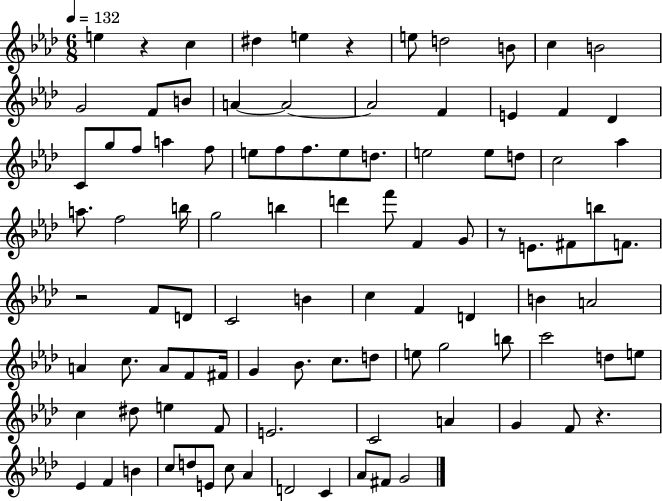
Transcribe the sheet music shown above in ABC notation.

X:1
T:
M:6/8
L:1/8
Q:1/4=132
K:Ab
=e2 z2 c2 | ^d2 =e2 z2 | =e =d4 =B | c2 =B4 |
G4 F =B | =A2- =A4- | =A4 F2 | =E2 F2 D2 |
C g f =a2 f | =e f f3/2 =e =d3/2 | =e4 =e =d | c4 a2 |
=a3/2 f4 =b/2 | g4 =b2 | =d'2 f' F2 G | z =E3/2 ^F =b =F3/2 |
z4 F =D | C4 =B2 | c2 F2 =D2 | =B2 =A4 |
=A2 c3/2 =A F ^F/2 | G2 B3/2 c3/2 =d | =e g4 =b | c'4 =d =e |
c2 ^d =e2 F | =E6 | C4 =A2 | G2 F z3 |
E2 F2 =B2 | c =d =E c A2 | =D4 C2 | A ^F G4 |]